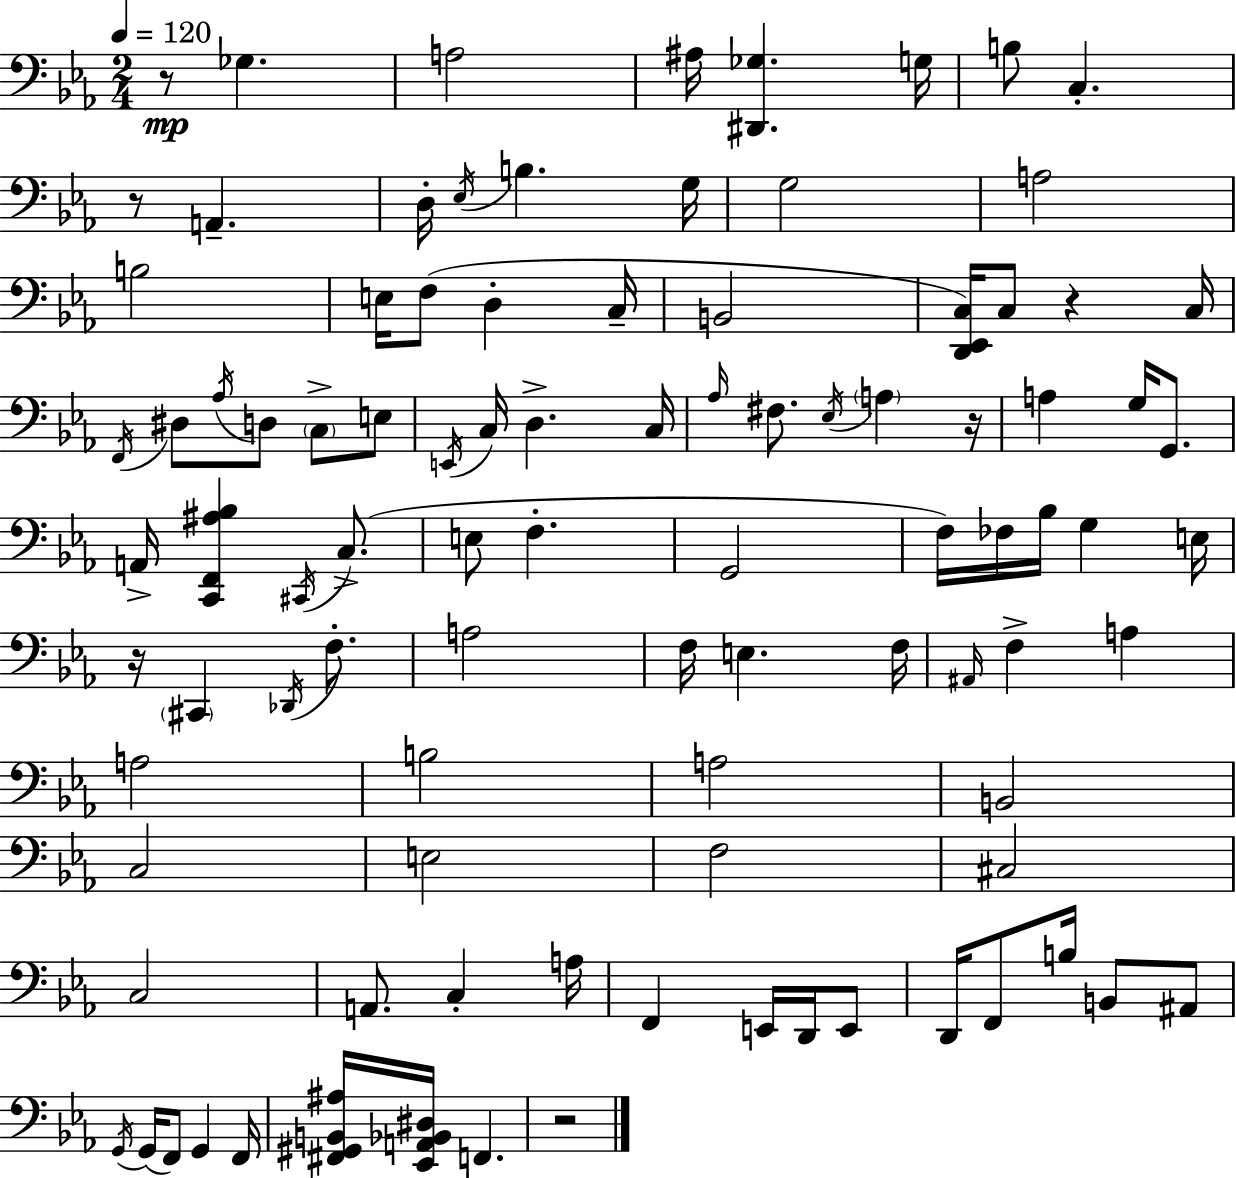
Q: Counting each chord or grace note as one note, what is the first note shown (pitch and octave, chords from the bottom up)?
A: Gb3